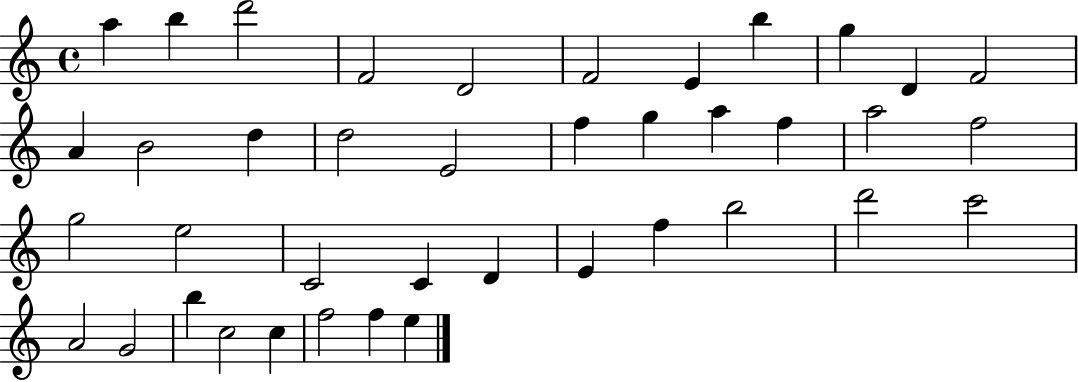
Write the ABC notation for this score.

X:1
T:
M:C
L:1/8
K:C
a2 b2 d'4 | F4 D4 | F4 E2 b2 | g2 D2 F4 |
A2 B4 d2 | d4 E4 | f2 g2 a2 f2 | a4 f4 |
g4 e4 | C4 C2 D2 | E2 f2 b4 | d'4 c'4 |
A4 G4 | b2 c4 c2 | f4 f2 e2 |]